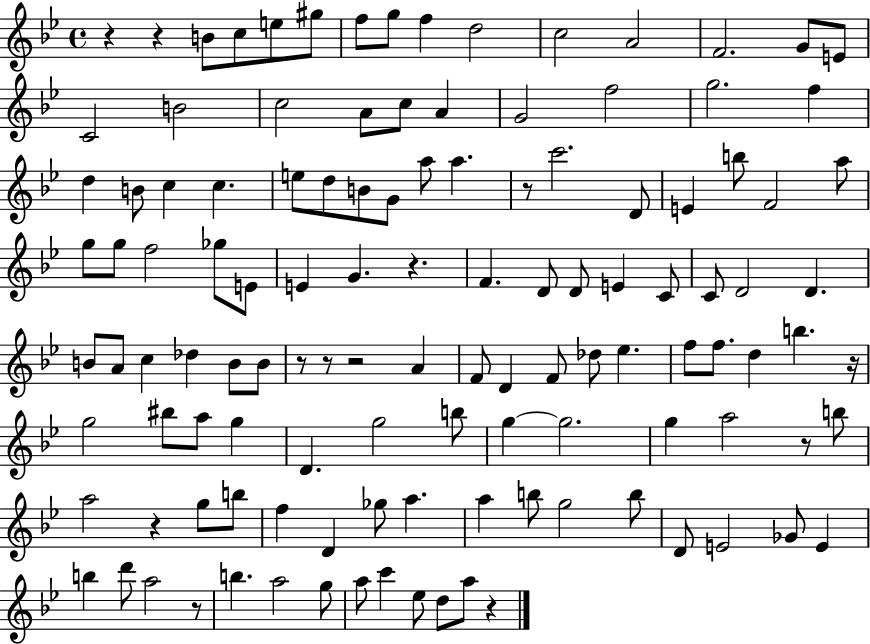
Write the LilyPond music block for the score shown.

{
  \clef treble
  \time 4/4
  \defaultTimeSignature
  \key bes \major
  r4 r4 b'8 c''8 e''8 gis''8 | f''8 g''8 f''4 d''2 | c''2 a'2 | f'2. g'8 e'8 | \break c'2 b'2 | c''2 a'8 c''8 a'4 | g'2 f''2 | g''2. f''4 | \break d''4 b'8 c''4 c''4. | e''8 d''8 b'8 g'8 a''8 a''4. | r8 c'''2. d'8 | e'4 b''8 f'2 a''8 | \break g''8 g''8 f''2 ges''8 e'8 | e'4 g'4. r4. | f'4. d'8 d'8 e'4 c'8 | c'8 d'2 d'4. | \break b'8 a'8 c''4 des''4 b'8 b'8 | r8 r8 r2 a'4 | f'8 d'4 f'8 des''8 ees''4. | f''8 f''8. d''4 b''4. r16 | \break g''2 bis''8 a''8 g''4 | d'4. g''2 b''8 | g''4~ g''2. | g''4 a''2 r8 b''8 | \break a''2 r4 g''8 b''8 | f''4 d'4 ges''8 a''4. | a''4 b''8 g''2 b''8 | d'8 e'2 ges'8 e'4 | \break b''4 d'''8 a''2 r8 | b''4. a''2 g''8 | a''8 c'''4 ees''8 d''8 a''8 r4 | \bar "|."
}